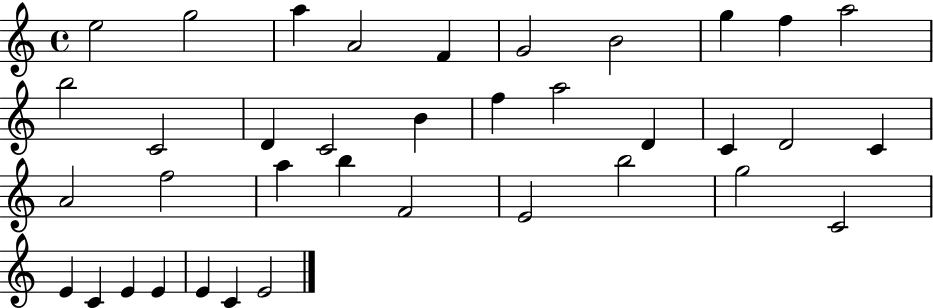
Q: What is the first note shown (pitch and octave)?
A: E5